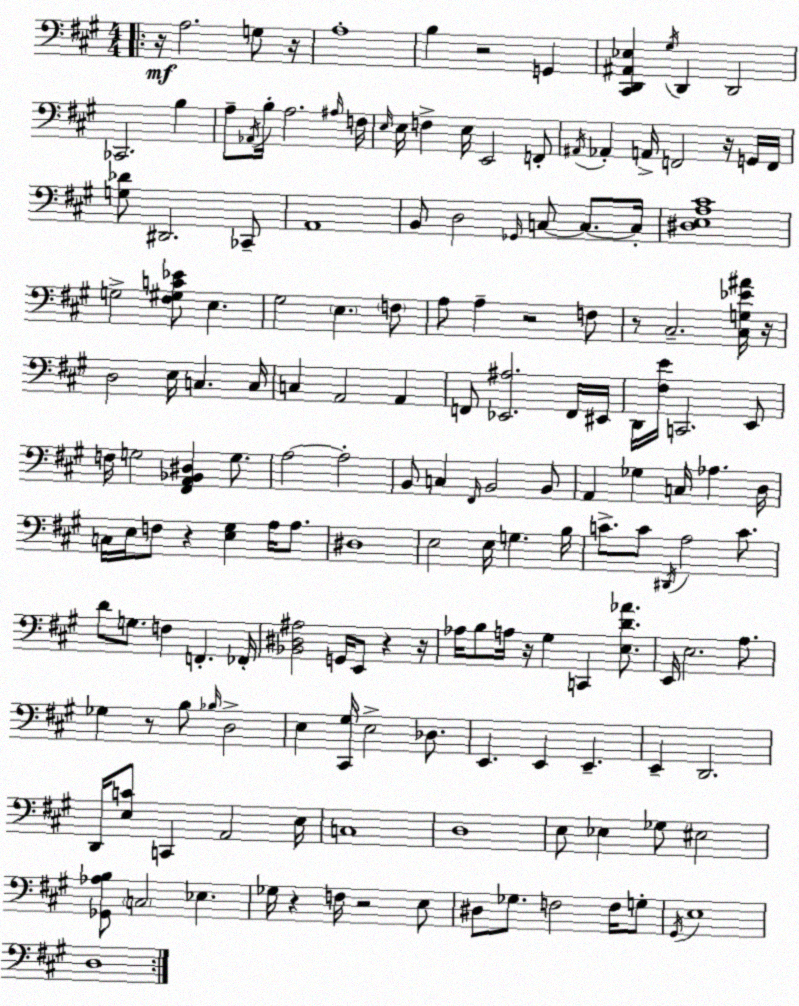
X:1
T:
M:4/4
L:1/8
K:A clef=bass
|: !mf!z/2 A,6 =G, z/2 | .A,8 | B,2 z4 =G,,2 | [C,,D,,^A,,_E,]2 {/G,/2} D,,2 D,,4 |
_C,,6 B,2 | !tenuto!A, {/_A,,/2} .B,/2 =A,6 {^A,/2} =F,/2 | {E,/2} E,/2 !accent!=F,2 E,/2 E,,4 .=F,, | {/^A,,/2} ._A,,2 !accent!=A,,/2 =F,,4 z/2 =G,,/2 =F,,/2 |
[=G,_D] ^D,,6 !tenuto!_C,, | A,,8 | B,, D,4 {_G,,/2} =C,- =C,3/2- .=C,/2 | [^D,E,A,C]8 |
!accent!=G,4 [F,^G,=C_E] =E,3 | G,4 E,3 =F, | A, !tenuto!A,2 z4 =F, | z !tenuto!C,6 [C,=G,_E^A]/2 z/2 |
D,4 E,/2 =C,3 =C,/2 | =C,2 A,,4 A,,2 | =F,, [_E,,^A,]6 =F,,/2 ^E,,/2 | D,,/2 [F,E]/2 =C,,6 E,, |
=F,/2 =G,4 [^F,,A,,_B,,^D,]2 =G,3/2 | A,4- .A,4 | B,, =C,2 {F,,/2} B,,4 B,, | A,,2 _G,2 =C,/2 _A,3 D,/2 |
=C,/2 E,/2 =F, z2 [E,G,]2 A,/2 A,3/2 | ^D,8 | E,4 E,/2 =G,3 B,/2 | !accent!=C3/2 =C {/^D,,/2} A,4 =C3/2 |
D =G,3/2 =F,2 .=F,,3 ._F,,/2 | [_B,,^D,^A,]4 =G,,/2 E,, z2 z/2 | _A,/2 B, =A,/2 z/2 G,2 =C,,2 [E,D_A]3/2 | E,,/2 E,6 A,3/2 |
_G,2 z B, {_B,/2} !accent!D,4 | E,2 [C,,G,]/2 !accent!E,4 _D,3/2 | E,,3 E,,2 !tenuto!E,,3 | !tenuto!E,,2 D,,6 |
D,,/2 [E,=C] =C,,2 A,,4 E,/2 | =C,8 | D,8 | E, _E,2 _G, ^E,4 |
[_G,,_A,B,] =C,4 _E,3 | _G,/2 z2 =F,/2 z4 E, | ^D, _G,3/2 =F,4 =F,/2 .=G, | {/G,,/2} E,8 |
D,8 :|